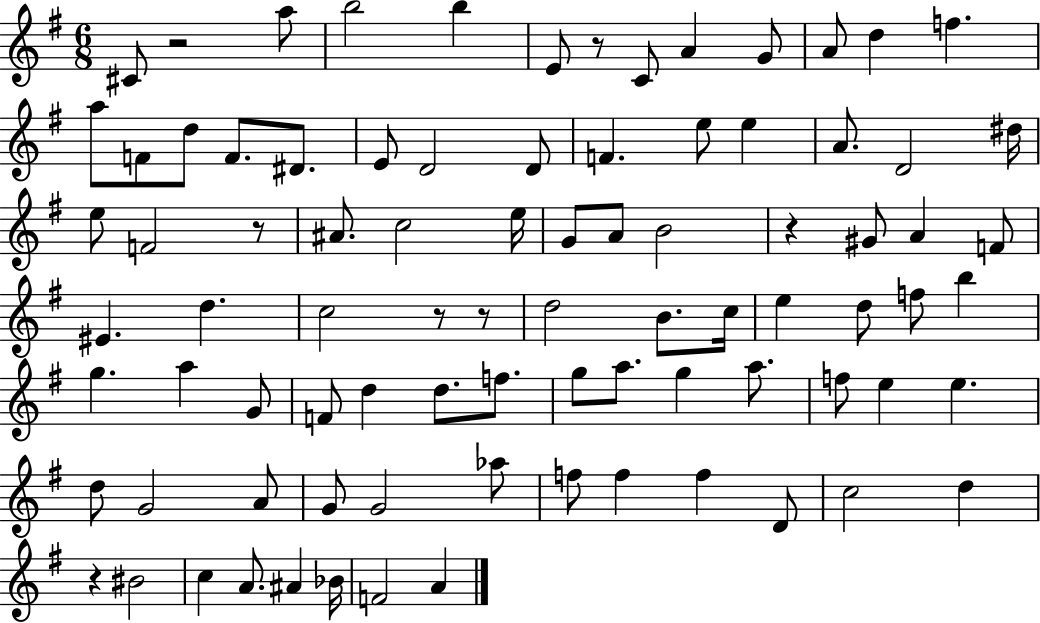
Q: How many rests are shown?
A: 7